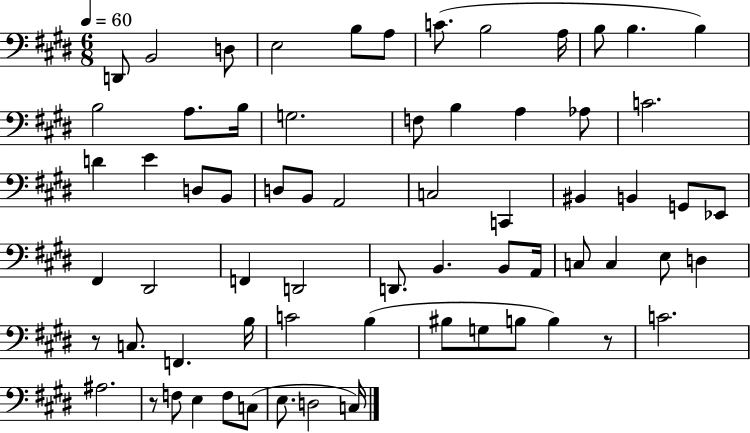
D2/e B2/h D3/e E3/h B3/e A3/e C4/e. B3/h A3/s B3/e B3/q. B3/q B3/h A3/e. B3/s G3/h. F3/e B3/q A3/q Ab3/e C4/h. D4/q E4/q D3/e B2/e D3/e B2/e A2/h C3/h C2/q B#2/q B2/q G2/e Eb2/e F#2/q D#2/h F2/q D2/h D2/e. B2/q. B2/e A2/s C3/e C3/q E3/e D3/q R/e C3/e. F2/q. B3/s C4/h B3/q B#3/e G3/e B3/e B3/q R/e C4/h. A#3/h. R/e F3/e E3/q F3/e C3/e E3/e. D3/h C3/s